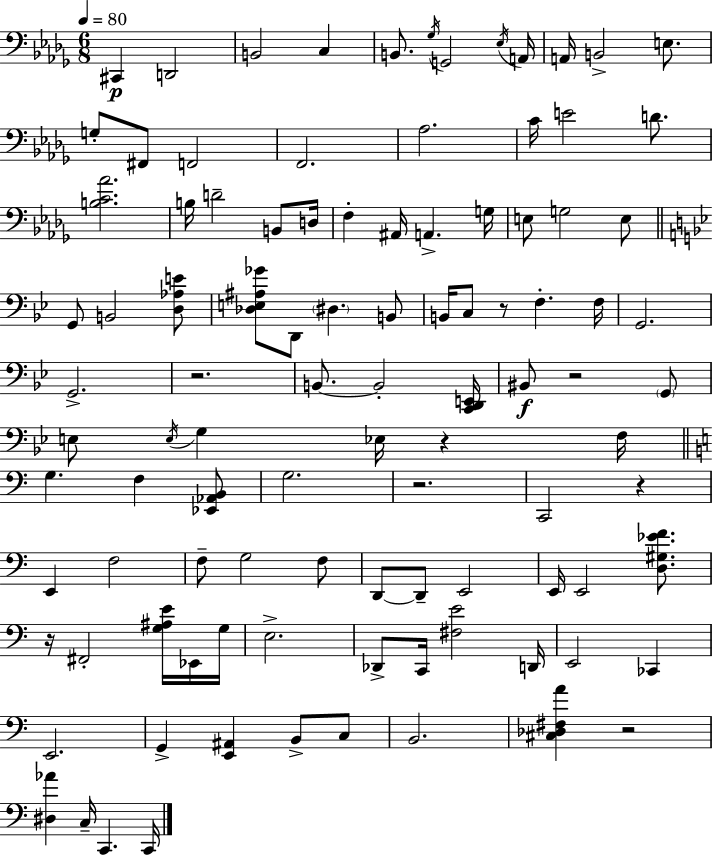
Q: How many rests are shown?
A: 8